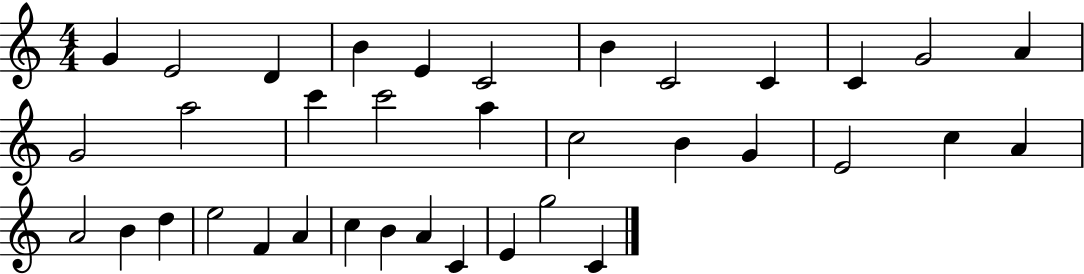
G4/q E4/h D4/q B4/q E4/q C4/h B4/q C4/h C4/q C4/q G4/h A4/q G4/h A5/h C6/q C6/h A5/q C5/h B4/q G4/q E4/h C5/q A4/q A4/h B4/q D5/q E5/h F4/q A4/q C5/q B4/q A4/q C4/q E4/q G5/h C4/q